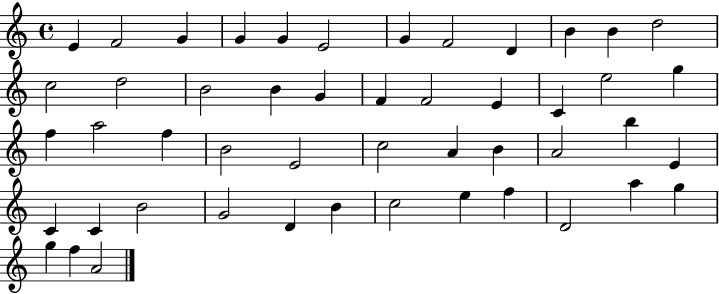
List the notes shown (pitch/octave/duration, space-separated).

E4/q F4/h G4/q G4/q G4/q E4/h G4/q F4/h D4/q B4/q B4/q D5/h C5/h D5/h B4/h B4/q G4/q F4/q F4/h E4/q C4/q E5/h G5/q F5/q A5/h F5/q B4/h E4/h C5/h A4/q B4/q A4/h B5/q E4/q C4/q C4/q B4/h G4/h D4/q B4/q C5/h E5/q F5/q D4/h A5/q G5/q G5/q F5/q A4/h